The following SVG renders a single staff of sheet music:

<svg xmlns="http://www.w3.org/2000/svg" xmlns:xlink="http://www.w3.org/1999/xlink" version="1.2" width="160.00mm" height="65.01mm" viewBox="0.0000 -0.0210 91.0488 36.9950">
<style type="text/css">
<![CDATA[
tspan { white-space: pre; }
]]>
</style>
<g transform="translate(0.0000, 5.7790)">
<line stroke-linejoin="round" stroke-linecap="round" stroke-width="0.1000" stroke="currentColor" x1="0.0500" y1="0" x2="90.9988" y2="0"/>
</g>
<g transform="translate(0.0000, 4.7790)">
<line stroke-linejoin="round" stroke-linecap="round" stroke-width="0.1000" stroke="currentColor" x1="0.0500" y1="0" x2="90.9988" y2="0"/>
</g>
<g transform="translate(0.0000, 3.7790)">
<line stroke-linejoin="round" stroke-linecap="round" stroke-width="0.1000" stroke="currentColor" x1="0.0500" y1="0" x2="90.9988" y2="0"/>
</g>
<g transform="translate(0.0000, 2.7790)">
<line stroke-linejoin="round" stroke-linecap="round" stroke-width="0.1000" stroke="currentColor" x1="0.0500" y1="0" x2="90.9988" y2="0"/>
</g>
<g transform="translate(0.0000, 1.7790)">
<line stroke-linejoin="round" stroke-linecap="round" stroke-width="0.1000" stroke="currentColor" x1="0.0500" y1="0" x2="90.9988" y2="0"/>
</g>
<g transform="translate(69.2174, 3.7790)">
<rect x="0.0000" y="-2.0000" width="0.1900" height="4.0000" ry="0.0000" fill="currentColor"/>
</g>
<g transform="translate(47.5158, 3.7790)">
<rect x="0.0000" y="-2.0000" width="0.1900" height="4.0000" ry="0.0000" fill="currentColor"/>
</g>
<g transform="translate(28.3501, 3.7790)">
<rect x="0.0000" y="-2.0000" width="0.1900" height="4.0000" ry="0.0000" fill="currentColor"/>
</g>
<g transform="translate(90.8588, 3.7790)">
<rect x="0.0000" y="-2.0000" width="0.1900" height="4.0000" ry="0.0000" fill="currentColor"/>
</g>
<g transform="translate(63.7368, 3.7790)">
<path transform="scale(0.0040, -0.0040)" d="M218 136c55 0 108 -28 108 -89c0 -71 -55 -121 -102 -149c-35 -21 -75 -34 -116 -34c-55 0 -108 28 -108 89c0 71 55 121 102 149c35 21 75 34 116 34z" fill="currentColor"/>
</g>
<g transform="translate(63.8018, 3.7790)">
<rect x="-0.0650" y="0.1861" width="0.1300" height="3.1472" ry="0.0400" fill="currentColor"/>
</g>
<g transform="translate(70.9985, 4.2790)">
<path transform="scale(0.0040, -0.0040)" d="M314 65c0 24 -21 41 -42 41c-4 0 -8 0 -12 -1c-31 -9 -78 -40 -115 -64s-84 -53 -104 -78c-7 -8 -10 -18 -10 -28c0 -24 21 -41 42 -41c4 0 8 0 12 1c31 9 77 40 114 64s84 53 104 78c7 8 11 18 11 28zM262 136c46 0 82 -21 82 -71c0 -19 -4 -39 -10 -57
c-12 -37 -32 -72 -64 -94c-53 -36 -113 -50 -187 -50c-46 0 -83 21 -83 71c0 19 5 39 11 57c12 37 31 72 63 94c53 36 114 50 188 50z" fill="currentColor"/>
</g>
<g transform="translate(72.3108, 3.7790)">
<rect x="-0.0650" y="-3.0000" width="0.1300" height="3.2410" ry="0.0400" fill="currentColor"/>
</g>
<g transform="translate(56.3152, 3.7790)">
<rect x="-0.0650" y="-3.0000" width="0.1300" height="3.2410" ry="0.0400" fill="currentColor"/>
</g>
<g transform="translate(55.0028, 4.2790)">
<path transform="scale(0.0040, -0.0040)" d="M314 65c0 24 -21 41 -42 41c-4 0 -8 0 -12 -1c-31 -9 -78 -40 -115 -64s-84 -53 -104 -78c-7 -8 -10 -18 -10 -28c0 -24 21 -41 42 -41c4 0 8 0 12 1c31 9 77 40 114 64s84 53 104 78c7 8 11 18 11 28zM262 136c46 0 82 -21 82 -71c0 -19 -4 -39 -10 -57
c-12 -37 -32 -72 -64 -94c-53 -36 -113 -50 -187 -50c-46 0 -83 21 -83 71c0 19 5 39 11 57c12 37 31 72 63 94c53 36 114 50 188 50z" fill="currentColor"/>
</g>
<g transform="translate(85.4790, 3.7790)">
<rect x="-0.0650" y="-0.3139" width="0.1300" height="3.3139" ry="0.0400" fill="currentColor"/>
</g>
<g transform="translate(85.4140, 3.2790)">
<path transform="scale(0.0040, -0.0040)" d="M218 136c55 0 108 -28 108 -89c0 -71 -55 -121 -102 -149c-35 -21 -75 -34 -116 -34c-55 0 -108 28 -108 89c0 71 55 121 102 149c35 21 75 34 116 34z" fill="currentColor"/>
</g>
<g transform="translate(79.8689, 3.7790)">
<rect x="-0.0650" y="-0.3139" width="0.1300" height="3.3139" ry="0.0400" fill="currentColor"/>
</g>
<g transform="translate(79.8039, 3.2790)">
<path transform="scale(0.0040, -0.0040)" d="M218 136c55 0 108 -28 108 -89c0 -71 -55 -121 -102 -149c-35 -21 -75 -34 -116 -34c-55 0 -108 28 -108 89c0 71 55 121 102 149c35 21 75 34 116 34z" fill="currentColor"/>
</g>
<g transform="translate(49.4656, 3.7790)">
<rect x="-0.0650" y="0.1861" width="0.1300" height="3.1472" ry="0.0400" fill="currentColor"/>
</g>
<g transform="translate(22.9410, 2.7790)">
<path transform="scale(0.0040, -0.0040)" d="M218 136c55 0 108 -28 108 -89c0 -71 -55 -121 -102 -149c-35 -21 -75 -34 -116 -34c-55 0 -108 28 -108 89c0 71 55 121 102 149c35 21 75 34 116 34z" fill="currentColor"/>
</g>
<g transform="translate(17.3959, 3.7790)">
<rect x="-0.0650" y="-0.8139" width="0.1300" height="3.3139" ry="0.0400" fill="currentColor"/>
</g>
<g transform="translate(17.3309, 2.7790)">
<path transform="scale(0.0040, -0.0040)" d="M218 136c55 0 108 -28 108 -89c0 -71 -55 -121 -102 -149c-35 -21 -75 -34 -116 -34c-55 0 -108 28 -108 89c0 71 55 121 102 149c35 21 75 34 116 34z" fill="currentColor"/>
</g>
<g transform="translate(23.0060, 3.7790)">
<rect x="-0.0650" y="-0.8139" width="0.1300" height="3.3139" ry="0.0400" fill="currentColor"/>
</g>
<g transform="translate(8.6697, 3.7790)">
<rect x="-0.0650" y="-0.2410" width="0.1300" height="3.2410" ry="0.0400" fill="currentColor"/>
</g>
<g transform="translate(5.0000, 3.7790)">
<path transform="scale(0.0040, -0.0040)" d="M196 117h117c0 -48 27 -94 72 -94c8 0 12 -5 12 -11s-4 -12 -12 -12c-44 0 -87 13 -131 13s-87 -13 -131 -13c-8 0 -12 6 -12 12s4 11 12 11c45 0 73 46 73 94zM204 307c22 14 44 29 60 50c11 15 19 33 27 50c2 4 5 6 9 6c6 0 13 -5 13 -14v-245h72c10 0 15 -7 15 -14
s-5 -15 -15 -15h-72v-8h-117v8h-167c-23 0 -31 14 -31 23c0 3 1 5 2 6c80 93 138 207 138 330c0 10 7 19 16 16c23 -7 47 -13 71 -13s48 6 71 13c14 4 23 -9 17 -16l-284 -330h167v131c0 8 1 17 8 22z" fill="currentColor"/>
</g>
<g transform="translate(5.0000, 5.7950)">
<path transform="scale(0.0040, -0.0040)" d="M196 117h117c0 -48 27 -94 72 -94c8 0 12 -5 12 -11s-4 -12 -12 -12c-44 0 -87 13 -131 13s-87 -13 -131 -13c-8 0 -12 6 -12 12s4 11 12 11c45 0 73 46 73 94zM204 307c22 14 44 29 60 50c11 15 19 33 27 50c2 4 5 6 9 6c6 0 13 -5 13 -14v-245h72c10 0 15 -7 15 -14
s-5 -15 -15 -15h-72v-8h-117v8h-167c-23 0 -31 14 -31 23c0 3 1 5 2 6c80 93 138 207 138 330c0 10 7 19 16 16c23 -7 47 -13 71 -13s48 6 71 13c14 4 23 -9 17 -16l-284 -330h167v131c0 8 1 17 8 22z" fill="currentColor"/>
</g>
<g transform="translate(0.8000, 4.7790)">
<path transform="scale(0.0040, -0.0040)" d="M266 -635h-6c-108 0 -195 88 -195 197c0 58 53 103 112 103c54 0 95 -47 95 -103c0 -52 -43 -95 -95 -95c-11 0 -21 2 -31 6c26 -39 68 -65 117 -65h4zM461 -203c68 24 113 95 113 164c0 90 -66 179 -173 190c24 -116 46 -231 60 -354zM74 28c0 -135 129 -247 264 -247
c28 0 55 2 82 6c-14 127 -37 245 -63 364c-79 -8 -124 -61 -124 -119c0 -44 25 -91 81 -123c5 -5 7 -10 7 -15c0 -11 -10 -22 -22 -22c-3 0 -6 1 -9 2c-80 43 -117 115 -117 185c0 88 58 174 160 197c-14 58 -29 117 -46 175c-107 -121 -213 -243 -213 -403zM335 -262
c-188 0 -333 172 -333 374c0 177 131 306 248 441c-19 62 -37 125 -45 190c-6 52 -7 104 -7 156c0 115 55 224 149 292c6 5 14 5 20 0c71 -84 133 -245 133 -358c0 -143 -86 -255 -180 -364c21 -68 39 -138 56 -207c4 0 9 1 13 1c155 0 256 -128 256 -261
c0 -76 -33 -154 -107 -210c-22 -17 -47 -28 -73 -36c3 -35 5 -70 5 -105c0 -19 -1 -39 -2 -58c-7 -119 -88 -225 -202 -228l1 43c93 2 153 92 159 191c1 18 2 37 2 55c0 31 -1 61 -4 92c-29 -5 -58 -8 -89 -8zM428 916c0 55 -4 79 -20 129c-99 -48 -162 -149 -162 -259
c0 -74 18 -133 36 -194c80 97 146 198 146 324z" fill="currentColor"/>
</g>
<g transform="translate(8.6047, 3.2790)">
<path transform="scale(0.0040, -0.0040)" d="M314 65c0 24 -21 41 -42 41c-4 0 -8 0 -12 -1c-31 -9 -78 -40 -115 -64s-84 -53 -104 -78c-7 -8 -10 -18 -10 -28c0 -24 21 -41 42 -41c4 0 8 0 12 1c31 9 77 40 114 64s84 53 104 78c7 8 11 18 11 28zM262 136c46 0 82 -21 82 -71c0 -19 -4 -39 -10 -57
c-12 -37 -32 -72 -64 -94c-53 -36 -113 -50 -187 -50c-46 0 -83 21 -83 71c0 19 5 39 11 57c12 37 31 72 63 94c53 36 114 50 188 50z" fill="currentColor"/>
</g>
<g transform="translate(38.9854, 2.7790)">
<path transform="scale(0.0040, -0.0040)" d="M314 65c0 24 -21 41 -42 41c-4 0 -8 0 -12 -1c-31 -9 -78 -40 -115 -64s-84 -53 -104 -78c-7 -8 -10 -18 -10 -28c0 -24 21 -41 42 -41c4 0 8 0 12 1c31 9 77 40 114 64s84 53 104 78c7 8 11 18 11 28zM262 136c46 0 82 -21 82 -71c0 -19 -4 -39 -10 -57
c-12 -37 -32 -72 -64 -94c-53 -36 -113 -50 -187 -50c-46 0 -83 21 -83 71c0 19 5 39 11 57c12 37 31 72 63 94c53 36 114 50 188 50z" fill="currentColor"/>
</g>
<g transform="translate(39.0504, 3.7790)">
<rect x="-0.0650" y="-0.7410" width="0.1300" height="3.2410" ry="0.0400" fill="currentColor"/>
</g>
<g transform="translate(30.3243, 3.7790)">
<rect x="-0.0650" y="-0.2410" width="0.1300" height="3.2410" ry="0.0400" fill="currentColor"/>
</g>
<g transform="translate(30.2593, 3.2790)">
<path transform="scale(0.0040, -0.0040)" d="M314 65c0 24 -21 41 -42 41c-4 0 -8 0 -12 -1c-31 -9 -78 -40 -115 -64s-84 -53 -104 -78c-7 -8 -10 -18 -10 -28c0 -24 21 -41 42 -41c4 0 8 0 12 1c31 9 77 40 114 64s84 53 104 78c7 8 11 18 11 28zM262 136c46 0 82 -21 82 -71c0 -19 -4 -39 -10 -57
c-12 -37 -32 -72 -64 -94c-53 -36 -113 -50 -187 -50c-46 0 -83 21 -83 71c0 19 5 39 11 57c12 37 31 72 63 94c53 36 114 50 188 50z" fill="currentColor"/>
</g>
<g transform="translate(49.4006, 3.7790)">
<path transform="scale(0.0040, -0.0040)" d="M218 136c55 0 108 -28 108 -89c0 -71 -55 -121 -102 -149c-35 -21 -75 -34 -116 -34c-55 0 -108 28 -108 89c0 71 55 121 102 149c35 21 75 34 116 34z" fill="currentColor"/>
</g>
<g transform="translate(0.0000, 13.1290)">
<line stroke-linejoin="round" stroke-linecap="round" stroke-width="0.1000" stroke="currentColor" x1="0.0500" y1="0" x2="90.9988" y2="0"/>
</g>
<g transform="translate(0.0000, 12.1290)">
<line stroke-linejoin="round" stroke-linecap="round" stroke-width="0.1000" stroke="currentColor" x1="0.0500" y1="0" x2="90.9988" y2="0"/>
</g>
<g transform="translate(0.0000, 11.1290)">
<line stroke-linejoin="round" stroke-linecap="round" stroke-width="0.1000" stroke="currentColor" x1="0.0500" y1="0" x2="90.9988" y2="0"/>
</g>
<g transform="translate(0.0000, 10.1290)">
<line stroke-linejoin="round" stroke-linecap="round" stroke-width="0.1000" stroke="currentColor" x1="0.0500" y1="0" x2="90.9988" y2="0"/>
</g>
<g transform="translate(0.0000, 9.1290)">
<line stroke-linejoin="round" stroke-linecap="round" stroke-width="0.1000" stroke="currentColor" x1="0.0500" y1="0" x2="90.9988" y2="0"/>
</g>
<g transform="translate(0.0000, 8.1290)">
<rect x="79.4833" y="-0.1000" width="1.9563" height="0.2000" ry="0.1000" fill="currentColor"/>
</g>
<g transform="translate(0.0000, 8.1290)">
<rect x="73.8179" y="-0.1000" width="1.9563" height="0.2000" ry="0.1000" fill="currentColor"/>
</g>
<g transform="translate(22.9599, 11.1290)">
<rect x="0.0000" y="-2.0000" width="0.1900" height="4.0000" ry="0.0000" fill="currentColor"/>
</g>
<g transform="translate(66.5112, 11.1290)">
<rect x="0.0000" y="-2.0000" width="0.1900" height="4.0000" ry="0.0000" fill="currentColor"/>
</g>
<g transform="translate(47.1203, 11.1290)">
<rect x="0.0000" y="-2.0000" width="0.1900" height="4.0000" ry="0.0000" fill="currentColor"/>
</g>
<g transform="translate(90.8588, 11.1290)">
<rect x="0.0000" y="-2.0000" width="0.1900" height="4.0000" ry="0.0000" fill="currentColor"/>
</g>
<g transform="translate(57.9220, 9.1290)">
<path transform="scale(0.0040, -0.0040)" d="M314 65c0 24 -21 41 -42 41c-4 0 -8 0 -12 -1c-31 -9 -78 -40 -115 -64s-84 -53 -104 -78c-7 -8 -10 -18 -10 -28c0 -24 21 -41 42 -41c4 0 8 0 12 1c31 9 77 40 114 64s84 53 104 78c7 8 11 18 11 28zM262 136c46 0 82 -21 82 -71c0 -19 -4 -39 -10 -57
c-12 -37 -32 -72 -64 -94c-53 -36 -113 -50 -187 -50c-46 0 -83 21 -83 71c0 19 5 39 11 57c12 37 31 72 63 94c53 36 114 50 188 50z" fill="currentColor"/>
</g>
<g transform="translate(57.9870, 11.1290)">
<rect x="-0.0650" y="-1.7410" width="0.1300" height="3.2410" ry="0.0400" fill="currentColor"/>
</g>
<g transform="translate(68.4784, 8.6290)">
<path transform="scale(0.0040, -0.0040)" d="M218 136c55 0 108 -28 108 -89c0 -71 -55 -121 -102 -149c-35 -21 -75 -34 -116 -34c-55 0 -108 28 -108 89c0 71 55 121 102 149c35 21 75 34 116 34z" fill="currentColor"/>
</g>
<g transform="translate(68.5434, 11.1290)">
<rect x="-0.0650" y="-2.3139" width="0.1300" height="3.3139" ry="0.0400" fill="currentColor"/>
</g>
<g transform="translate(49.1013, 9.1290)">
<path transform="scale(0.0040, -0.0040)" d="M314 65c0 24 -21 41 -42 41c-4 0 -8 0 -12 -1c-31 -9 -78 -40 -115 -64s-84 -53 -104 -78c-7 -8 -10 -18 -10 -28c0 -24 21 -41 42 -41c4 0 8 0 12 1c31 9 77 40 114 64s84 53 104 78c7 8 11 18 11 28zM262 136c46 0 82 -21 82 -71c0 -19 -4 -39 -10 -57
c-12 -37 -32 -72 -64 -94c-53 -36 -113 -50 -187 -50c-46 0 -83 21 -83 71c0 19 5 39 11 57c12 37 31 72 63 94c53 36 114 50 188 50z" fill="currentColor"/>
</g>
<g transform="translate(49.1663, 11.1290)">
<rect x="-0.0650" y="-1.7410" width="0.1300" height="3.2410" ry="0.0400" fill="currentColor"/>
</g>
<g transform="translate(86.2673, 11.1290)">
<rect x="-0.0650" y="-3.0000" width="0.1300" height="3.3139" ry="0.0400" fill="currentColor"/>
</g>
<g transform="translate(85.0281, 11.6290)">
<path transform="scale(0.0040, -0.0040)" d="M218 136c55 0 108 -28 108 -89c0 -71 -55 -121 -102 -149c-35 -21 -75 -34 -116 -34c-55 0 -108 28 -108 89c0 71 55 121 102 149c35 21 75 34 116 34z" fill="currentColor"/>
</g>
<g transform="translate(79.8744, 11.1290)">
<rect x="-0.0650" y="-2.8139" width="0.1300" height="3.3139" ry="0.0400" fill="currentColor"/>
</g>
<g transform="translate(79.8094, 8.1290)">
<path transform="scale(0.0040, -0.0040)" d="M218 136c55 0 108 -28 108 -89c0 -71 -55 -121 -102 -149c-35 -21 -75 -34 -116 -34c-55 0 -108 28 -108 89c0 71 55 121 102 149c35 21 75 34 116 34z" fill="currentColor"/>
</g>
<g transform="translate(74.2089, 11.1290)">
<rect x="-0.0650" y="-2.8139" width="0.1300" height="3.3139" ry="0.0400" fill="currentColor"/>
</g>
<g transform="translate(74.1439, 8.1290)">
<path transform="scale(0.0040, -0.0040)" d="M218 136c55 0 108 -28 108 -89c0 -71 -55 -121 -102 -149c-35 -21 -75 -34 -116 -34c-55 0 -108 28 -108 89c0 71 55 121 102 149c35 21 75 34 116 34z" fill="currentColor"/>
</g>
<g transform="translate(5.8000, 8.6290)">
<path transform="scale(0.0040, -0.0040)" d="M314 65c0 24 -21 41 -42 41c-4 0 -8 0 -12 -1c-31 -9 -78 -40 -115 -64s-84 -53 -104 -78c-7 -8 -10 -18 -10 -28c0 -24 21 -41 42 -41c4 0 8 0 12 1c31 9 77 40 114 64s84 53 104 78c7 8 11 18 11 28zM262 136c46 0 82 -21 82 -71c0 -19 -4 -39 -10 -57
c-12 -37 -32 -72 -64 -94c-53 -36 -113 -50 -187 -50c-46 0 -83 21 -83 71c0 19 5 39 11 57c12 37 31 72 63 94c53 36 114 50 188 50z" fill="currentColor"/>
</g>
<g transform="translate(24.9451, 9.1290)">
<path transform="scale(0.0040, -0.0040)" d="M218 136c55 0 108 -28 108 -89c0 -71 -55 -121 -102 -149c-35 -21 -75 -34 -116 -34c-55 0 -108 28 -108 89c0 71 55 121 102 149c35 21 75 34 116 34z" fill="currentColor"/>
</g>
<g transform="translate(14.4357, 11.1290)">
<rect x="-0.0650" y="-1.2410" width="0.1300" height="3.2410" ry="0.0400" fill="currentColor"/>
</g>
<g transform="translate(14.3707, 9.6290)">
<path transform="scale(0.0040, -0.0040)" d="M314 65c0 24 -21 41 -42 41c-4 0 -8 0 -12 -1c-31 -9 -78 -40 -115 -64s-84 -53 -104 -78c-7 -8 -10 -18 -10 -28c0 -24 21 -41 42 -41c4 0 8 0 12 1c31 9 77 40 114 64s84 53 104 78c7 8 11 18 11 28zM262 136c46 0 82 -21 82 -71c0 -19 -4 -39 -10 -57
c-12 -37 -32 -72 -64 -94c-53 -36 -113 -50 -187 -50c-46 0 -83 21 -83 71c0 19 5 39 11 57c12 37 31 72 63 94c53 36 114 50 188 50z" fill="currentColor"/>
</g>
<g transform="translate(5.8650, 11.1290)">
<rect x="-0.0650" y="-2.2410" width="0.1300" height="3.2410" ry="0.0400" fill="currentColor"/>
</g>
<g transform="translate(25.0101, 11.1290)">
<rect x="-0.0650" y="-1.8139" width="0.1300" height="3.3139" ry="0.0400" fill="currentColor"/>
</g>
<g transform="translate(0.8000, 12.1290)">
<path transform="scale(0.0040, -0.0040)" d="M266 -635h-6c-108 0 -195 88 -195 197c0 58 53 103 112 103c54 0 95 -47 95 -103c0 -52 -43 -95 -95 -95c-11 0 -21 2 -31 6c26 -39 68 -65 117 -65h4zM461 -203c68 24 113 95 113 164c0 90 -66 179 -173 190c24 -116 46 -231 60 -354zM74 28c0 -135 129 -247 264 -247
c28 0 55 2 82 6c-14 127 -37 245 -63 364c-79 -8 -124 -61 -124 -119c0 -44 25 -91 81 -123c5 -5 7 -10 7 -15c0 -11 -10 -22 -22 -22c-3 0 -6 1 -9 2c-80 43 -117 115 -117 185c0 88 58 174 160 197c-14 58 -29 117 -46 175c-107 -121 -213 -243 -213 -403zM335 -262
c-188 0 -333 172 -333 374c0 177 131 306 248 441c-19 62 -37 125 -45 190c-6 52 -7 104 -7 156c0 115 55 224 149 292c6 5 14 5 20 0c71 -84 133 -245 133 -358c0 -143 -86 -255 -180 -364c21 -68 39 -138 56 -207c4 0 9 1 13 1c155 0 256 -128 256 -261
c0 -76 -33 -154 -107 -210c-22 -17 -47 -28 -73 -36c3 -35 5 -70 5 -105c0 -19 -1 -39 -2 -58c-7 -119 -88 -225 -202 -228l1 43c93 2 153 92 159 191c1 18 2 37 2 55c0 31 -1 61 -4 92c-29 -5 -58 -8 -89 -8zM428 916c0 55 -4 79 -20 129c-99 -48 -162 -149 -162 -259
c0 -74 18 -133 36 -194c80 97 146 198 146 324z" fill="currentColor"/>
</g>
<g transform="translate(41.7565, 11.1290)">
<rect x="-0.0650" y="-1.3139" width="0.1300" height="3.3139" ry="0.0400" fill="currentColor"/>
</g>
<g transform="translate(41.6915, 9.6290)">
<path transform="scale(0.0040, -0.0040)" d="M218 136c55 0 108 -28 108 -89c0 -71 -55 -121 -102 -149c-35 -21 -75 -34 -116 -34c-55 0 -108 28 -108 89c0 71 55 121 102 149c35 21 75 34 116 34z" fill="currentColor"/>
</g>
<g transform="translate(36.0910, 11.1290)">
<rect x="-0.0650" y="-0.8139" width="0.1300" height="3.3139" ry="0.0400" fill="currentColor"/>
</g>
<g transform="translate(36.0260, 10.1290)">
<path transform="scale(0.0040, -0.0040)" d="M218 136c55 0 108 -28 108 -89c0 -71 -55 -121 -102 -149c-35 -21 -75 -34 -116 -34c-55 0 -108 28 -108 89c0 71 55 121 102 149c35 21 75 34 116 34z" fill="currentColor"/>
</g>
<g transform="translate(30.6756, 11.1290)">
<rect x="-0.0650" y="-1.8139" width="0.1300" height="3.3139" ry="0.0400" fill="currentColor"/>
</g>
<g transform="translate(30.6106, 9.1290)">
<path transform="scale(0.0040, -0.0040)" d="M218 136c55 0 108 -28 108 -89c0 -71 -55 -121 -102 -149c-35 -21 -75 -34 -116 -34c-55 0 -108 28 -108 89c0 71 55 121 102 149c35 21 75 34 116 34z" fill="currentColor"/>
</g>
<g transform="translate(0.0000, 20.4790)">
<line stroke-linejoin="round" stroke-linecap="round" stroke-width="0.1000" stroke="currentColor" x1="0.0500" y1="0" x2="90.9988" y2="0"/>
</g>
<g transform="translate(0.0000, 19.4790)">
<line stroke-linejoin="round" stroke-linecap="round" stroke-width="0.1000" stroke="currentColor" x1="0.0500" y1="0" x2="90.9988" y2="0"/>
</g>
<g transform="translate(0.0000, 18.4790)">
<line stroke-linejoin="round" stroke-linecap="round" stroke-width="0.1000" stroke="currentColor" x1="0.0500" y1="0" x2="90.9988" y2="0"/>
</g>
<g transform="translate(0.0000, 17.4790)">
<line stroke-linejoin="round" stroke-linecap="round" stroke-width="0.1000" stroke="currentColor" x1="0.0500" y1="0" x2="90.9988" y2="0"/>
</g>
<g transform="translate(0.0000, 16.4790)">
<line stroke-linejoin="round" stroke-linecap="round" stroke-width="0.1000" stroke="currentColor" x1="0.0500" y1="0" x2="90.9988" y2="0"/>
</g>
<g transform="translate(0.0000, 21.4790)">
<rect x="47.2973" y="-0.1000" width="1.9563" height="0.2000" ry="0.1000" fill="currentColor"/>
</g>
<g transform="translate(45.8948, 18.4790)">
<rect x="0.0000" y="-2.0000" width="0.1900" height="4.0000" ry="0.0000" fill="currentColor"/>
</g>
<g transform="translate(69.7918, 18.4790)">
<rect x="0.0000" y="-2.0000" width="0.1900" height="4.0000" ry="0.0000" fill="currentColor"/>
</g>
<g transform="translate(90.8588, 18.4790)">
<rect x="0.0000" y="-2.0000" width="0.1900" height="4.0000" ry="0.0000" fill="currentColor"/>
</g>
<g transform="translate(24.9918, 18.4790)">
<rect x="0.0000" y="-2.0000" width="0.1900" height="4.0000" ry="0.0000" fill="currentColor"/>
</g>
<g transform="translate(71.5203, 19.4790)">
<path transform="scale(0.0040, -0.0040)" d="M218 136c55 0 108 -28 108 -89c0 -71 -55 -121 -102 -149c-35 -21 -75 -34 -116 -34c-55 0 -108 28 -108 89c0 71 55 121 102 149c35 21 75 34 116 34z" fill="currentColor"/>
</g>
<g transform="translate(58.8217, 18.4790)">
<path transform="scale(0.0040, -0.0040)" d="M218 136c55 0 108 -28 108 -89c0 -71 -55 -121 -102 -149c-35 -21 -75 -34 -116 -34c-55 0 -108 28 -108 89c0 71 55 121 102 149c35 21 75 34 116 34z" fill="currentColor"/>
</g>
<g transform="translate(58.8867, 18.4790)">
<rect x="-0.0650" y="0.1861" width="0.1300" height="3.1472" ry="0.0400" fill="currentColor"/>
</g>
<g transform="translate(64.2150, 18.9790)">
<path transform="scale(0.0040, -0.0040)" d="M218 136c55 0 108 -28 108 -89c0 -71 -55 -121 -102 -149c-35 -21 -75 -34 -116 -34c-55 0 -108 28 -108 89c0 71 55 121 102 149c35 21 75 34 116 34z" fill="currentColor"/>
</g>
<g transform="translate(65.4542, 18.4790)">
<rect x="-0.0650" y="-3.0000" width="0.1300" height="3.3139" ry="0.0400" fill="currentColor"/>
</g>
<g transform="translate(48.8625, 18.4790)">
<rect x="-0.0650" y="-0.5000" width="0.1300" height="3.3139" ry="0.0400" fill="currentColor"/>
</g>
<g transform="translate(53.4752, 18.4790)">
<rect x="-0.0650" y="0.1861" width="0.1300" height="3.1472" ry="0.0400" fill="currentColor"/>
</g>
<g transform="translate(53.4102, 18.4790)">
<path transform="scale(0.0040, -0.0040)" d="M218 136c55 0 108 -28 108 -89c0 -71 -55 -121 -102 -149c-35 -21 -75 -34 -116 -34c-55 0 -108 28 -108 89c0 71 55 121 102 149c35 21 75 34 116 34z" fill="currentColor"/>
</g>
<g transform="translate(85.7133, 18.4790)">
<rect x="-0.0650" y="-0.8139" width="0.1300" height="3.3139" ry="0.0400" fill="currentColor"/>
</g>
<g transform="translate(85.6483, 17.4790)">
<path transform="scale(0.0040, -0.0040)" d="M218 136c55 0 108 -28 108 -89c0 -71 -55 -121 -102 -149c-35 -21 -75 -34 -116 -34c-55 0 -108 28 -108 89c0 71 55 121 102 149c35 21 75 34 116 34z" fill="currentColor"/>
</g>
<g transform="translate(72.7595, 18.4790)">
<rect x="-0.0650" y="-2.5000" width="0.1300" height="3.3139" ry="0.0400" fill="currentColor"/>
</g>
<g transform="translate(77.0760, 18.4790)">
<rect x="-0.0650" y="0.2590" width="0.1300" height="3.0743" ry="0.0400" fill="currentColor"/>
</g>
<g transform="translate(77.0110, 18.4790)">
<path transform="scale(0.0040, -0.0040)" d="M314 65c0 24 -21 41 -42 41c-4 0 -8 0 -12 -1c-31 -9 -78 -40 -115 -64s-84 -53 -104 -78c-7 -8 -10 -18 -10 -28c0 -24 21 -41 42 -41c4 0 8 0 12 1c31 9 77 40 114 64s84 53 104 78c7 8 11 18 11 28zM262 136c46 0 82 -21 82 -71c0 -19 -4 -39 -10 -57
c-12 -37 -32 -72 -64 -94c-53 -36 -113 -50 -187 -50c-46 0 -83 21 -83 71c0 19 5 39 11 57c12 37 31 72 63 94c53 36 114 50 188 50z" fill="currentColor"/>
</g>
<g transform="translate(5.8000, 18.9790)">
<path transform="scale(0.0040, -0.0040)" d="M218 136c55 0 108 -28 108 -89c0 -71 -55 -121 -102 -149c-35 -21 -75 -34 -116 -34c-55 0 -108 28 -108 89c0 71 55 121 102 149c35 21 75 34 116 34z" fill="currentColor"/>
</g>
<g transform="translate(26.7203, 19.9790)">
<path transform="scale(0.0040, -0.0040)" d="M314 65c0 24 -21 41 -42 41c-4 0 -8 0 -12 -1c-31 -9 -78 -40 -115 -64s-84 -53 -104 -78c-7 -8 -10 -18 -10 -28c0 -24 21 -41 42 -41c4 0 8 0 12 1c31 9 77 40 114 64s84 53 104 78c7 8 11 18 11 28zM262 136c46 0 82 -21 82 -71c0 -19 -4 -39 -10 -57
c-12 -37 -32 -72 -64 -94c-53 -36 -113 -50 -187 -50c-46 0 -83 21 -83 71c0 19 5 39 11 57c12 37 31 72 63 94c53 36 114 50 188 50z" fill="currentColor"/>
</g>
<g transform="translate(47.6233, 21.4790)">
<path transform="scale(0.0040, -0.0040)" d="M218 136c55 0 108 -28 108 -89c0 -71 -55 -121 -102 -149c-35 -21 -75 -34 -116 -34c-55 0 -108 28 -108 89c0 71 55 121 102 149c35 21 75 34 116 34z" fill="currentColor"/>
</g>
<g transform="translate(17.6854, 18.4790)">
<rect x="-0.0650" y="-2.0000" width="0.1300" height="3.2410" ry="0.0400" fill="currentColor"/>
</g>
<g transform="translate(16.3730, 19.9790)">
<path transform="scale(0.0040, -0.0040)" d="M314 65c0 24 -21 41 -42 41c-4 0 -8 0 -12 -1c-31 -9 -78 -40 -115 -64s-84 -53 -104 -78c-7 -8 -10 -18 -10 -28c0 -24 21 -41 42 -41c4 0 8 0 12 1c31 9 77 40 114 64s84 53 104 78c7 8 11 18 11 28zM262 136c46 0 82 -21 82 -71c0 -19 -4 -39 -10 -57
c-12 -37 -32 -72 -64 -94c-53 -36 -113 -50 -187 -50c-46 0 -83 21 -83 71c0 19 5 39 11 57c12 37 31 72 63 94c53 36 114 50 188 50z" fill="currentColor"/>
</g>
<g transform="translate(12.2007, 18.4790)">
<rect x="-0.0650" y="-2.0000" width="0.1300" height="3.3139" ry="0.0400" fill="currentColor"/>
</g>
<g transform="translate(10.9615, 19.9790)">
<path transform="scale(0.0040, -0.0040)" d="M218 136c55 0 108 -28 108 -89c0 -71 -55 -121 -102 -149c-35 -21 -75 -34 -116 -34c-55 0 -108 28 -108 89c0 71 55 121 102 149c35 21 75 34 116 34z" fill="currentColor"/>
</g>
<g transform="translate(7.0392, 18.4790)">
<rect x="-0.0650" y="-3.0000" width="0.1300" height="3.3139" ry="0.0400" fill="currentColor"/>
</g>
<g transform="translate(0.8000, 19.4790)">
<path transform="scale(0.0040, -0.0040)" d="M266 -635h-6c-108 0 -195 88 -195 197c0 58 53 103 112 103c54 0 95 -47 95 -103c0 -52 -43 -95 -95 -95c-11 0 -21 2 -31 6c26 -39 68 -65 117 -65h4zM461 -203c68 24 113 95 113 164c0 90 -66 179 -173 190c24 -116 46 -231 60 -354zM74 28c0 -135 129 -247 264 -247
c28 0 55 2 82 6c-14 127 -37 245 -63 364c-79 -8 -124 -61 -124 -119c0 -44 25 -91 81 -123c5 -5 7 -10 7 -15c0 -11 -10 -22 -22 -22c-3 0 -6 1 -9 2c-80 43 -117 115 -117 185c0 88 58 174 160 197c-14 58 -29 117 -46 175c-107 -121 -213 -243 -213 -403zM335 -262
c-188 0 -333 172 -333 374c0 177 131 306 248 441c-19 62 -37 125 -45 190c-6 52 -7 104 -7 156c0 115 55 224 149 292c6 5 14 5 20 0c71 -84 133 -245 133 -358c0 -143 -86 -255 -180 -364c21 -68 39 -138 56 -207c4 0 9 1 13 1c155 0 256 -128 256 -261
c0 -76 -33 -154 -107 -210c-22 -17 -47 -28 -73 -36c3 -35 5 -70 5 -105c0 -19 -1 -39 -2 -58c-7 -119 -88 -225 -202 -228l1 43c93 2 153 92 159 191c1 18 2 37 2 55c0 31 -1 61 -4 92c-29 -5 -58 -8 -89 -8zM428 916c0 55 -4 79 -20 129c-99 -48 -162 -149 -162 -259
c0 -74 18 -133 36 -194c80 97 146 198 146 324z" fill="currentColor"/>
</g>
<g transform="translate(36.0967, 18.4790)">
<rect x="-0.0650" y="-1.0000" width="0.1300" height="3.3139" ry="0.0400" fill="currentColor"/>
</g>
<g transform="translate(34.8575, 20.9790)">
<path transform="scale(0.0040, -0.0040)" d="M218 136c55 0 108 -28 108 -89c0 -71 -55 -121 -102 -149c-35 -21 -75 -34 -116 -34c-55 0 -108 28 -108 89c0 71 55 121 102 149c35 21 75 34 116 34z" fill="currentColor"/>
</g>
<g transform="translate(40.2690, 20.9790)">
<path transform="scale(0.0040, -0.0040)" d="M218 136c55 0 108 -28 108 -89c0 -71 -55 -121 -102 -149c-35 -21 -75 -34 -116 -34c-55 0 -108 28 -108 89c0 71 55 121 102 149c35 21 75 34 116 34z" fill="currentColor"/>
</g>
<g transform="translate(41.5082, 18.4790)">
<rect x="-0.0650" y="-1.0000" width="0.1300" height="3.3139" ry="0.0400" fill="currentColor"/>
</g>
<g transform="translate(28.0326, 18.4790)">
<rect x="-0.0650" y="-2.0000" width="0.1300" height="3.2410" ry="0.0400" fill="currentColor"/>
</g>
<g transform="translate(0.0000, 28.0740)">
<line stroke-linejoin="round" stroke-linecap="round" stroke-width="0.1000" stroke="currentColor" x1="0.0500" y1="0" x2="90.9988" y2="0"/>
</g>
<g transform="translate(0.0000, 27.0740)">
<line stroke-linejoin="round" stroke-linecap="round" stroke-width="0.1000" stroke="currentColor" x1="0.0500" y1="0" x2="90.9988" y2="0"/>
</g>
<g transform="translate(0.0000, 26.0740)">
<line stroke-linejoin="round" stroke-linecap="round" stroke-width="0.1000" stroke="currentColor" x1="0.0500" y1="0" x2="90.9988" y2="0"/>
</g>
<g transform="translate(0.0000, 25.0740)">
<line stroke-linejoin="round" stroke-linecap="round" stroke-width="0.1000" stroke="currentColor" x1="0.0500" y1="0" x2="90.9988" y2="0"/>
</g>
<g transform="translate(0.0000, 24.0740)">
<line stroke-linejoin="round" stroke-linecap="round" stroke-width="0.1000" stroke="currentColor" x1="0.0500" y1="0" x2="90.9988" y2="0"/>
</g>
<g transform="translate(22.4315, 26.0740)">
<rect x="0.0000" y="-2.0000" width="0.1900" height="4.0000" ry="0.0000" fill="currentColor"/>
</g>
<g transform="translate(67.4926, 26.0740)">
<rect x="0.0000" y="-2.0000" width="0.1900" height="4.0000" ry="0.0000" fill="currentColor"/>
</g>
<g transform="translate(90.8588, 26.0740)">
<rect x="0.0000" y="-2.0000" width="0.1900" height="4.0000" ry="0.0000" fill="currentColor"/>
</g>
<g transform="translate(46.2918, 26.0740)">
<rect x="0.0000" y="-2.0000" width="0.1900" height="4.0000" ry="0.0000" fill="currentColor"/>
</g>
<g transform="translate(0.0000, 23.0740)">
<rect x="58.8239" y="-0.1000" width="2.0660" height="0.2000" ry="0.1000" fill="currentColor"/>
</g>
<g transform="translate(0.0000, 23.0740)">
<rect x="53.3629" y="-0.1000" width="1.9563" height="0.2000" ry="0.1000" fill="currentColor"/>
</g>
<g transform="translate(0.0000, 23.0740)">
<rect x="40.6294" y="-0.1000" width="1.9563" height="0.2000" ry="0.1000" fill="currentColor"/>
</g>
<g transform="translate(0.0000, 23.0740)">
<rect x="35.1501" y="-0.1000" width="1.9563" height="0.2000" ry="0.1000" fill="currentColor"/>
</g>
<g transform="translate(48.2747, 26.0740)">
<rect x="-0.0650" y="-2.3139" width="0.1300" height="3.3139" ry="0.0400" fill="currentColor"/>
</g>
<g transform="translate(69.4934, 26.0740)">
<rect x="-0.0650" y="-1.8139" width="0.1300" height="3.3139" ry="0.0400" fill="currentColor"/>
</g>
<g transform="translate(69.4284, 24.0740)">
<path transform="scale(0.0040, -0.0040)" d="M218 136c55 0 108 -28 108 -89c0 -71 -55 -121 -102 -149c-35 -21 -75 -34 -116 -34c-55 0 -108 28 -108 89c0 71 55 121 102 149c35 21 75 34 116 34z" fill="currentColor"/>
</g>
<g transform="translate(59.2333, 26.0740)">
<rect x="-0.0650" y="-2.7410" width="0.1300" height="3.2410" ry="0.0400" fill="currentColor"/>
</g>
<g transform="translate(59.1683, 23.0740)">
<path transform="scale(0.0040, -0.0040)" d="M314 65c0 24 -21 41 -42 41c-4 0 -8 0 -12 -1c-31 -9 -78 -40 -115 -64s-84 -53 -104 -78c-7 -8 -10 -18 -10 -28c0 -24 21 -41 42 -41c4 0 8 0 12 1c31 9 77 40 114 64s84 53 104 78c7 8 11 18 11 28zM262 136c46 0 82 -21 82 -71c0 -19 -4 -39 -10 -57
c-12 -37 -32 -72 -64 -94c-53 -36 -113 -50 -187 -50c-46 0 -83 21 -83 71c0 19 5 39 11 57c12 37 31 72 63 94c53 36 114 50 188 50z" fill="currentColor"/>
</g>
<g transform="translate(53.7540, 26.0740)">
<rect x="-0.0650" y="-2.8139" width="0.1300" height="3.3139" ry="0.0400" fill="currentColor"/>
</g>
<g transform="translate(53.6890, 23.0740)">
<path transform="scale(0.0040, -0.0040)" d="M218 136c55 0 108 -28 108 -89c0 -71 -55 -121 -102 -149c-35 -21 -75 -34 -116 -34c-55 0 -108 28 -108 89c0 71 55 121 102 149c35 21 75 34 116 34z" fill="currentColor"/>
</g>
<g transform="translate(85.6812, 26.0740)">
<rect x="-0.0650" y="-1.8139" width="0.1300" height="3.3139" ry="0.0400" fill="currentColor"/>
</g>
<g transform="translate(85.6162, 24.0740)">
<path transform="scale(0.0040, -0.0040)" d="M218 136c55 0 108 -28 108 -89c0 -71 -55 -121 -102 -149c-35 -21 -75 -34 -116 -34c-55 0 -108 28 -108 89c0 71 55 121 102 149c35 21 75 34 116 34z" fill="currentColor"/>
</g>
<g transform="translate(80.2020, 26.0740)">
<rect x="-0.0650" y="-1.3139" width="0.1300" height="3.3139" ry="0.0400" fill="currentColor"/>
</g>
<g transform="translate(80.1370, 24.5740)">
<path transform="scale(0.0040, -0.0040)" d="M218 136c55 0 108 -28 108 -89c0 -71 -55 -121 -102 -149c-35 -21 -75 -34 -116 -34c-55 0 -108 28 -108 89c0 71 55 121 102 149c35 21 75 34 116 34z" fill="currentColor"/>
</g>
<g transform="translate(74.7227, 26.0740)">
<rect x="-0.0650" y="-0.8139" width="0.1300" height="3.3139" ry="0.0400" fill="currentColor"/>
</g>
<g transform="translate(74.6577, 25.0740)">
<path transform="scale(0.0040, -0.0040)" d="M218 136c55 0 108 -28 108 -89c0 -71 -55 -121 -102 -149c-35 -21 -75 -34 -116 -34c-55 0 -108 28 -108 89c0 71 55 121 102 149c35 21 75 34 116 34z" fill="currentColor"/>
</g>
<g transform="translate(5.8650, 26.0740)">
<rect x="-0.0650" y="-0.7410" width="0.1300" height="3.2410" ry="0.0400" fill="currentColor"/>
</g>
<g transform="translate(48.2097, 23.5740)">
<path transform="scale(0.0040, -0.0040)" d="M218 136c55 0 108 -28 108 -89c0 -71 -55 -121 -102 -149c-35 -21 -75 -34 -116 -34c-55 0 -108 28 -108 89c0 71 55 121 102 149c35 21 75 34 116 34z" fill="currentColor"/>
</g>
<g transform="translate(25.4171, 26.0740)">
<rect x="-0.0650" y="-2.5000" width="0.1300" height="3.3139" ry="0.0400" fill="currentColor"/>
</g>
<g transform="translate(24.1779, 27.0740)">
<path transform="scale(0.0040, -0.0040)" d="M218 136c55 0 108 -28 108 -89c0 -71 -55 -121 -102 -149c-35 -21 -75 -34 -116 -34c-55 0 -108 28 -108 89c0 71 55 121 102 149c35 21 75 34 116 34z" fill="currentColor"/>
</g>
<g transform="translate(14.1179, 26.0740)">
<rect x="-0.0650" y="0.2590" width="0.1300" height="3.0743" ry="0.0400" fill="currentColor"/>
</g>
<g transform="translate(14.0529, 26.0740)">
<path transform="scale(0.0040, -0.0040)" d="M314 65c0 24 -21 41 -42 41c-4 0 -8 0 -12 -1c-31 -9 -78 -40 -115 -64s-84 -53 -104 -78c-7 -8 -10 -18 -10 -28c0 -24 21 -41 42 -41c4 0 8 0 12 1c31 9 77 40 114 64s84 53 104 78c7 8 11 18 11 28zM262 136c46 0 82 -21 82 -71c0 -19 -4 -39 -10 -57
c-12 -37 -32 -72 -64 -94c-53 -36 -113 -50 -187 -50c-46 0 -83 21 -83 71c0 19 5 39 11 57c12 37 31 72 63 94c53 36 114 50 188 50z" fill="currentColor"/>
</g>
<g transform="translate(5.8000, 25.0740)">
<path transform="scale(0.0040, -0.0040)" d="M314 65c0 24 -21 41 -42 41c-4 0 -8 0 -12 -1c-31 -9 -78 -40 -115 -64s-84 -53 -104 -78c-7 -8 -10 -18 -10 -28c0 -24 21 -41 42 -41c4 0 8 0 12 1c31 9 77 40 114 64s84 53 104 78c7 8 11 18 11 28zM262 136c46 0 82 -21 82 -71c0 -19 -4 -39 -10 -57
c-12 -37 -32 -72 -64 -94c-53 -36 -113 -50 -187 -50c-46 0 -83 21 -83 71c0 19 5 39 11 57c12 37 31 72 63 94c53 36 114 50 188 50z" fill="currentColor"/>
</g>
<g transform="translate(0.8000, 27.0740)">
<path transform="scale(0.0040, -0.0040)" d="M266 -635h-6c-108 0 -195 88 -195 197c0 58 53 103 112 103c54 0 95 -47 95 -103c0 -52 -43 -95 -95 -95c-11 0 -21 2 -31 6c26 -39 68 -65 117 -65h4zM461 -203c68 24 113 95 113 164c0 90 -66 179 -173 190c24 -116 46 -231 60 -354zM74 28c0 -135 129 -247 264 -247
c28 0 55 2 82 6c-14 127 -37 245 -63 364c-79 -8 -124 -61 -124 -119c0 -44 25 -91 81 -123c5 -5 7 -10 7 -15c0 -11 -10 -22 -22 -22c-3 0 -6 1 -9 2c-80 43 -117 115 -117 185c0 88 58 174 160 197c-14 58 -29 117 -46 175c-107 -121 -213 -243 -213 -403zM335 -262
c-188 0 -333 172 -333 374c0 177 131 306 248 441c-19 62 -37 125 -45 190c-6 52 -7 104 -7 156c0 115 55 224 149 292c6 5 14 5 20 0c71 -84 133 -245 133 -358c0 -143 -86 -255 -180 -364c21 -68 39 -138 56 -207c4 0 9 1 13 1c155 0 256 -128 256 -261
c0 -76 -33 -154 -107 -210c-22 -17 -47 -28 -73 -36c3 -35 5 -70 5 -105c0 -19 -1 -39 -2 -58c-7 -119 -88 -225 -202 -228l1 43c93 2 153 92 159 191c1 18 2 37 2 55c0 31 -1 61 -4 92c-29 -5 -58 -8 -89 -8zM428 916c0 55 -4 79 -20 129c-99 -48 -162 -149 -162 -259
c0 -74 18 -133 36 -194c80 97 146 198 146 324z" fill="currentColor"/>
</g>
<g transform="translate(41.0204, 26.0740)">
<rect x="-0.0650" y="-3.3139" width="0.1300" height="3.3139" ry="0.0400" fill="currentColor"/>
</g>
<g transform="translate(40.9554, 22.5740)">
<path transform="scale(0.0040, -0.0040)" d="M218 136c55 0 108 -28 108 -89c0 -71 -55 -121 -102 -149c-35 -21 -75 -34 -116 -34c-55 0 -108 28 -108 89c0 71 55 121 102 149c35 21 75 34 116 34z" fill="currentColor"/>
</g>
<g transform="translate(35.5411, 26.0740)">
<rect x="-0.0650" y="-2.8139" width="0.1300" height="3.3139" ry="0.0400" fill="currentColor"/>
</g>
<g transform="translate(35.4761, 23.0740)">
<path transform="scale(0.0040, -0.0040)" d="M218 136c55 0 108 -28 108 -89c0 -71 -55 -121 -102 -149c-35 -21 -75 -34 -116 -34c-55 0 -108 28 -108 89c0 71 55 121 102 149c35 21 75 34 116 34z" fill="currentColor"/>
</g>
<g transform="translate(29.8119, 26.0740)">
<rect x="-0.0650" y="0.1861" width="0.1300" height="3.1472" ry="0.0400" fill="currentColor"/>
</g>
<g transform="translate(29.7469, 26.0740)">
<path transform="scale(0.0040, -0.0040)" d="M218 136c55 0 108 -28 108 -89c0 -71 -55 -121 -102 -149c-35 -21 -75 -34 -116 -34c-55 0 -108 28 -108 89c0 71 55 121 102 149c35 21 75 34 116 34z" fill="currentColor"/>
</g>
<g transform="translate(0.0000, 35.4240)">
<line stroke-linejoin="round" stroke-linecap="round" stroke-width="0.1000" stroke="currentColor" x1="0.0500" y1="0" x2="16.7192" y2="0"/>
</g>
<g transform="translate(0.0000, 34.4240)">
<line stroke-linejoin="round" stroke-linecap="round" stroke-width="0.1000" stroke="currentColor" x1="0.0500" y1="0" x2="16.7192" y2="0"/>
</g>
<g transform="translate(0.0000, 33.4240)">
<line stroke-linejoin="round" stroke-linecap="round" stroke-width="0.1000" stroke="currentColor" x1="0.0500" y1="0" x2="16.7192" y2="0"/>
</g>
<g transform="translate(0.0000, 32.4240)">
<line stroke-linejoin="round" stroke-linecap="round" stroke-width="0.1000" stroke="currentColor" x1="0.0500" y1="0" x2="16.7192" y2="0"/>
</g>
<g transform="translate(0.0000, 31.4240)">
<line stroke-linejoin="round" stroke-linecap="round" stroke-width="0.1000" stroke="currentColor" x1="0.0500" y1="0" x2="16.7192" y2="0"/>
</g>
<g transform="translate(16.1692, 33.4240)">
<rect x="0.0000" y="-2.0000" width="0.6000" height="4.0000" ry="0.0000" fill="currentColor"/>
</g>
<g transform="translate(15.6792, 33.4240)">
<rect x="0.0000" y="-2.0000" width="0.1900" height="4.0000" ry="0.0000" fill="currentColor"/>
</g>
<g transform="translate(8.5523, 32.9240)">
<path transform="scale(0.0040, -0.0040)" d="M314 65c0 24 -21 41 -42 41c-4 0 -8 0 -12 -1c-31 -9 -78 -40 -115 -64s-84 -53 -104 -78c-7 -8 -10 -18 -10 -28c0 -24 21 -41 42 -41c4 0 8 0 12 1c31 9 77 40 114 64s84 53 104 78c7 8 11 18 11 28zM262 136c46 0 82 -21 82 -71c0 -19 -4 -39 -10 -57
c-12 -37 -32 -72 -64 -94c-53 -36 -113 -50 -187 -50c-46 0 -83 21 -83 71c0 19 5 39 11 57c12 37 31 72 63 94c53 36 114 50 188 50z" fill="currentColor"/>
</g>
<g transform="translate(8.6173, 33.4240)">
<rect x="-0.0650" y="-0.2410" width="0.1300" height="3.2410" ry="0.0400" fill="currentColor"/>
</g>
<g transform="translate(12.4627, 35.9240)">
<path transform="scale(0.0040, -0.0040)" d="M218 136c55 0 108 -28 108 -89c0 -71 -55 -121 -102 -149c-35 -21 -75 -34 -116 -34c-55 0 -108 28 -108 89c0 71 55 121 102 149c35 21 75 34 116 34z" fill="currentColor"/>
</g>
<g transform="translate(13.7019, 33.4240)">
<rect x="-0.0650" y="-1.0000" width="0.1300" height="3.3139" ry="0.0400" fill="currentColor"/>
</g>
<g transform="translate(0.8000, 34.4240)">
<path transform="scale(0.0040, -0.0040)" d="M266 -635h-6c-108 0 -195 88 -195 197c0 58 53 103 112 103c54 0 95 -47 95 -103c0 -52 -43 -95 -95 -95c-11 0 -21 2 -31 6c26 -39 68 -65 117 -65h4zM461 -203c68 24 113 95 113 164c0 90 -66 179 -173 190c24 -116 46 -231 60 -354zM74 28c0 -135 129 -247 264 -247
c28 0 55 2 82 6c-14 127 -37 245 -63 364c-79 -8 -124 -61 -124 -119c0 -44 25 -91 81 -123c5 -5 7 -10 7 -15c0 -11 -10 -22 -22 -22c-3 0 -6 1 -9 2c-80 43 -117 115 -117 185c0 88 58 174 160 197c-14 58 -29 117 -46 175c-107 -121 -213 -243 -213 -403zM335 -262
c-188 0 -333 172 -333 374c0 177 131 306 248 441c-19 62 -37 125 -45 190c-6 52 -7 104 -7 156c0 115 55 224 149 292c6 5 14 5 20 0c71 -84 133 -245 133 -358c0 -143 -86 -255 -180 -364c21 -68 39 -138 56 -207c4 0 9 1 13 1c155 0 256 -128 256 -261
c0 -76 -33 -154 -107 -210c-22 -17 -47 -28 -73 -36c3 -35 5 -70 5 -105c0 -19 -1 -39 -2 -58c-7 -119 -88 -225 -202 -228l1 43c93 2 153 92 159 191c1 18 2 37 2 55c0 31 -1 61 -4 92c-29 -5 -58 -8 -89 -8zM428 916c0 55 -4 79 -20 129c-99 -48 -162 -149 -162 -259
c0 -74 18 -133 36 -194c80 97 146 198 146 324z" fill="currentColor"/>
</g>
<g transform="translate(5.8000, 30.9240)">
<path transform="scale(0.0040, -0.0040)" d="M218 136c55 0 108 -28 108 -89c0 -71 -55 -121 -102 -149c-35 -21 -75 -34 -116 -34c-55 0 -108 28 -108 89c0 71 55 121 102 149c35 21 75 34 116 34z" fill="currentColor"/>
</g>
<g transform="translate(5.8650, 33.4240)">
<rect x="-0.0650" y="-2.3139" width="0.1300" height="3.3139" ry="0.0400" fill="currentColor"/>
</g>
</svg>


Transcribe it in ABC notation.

X:1
T:
M:4/4
L:1/8
K:C
c4 d2 d2 | c4 d4 | B2 A4 B2 | A4 c2 c2 |
g4 e4 | f2 f2 d2 e2 | f4 f4 | g2 a2 a2 A2 |
A2 F2 F4 | F4 D2 D2 | C2 B2 B2 A2 | G2 B4 d2 |
d4 B4 | G2 B2 a2 b2 | g2 a2 a4 | f2 d2 e2 f2 |
g2 c4 D2 |]